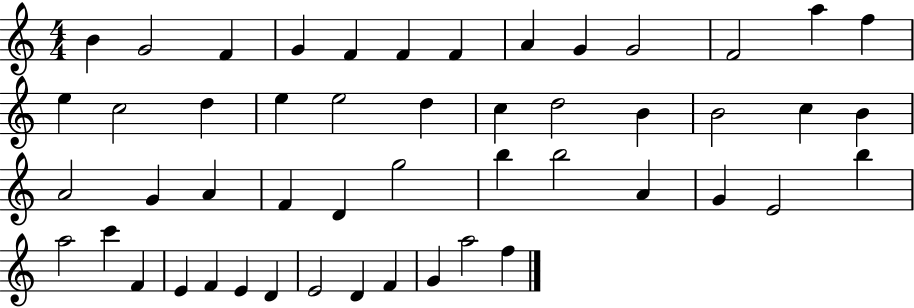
B4/q G4/h F4/q G4/q F4/q F4/q F4/q A4/q G4/q G4/h F4/h A5/q F5/q E5/q C5/h D5/q E5/q E5/h D5/q C5/q D5/h B4/q B4/h C5/q B4/q A4/h G4/q A4/q F4/q D4/q G5/h B5/q B5/h A4/q G4/q E4/h B5/q A5/h C6/q F4/q E4/q F4/q E4/q D4/q E4/h D4/q F4/q G4/q A5/h F5/q